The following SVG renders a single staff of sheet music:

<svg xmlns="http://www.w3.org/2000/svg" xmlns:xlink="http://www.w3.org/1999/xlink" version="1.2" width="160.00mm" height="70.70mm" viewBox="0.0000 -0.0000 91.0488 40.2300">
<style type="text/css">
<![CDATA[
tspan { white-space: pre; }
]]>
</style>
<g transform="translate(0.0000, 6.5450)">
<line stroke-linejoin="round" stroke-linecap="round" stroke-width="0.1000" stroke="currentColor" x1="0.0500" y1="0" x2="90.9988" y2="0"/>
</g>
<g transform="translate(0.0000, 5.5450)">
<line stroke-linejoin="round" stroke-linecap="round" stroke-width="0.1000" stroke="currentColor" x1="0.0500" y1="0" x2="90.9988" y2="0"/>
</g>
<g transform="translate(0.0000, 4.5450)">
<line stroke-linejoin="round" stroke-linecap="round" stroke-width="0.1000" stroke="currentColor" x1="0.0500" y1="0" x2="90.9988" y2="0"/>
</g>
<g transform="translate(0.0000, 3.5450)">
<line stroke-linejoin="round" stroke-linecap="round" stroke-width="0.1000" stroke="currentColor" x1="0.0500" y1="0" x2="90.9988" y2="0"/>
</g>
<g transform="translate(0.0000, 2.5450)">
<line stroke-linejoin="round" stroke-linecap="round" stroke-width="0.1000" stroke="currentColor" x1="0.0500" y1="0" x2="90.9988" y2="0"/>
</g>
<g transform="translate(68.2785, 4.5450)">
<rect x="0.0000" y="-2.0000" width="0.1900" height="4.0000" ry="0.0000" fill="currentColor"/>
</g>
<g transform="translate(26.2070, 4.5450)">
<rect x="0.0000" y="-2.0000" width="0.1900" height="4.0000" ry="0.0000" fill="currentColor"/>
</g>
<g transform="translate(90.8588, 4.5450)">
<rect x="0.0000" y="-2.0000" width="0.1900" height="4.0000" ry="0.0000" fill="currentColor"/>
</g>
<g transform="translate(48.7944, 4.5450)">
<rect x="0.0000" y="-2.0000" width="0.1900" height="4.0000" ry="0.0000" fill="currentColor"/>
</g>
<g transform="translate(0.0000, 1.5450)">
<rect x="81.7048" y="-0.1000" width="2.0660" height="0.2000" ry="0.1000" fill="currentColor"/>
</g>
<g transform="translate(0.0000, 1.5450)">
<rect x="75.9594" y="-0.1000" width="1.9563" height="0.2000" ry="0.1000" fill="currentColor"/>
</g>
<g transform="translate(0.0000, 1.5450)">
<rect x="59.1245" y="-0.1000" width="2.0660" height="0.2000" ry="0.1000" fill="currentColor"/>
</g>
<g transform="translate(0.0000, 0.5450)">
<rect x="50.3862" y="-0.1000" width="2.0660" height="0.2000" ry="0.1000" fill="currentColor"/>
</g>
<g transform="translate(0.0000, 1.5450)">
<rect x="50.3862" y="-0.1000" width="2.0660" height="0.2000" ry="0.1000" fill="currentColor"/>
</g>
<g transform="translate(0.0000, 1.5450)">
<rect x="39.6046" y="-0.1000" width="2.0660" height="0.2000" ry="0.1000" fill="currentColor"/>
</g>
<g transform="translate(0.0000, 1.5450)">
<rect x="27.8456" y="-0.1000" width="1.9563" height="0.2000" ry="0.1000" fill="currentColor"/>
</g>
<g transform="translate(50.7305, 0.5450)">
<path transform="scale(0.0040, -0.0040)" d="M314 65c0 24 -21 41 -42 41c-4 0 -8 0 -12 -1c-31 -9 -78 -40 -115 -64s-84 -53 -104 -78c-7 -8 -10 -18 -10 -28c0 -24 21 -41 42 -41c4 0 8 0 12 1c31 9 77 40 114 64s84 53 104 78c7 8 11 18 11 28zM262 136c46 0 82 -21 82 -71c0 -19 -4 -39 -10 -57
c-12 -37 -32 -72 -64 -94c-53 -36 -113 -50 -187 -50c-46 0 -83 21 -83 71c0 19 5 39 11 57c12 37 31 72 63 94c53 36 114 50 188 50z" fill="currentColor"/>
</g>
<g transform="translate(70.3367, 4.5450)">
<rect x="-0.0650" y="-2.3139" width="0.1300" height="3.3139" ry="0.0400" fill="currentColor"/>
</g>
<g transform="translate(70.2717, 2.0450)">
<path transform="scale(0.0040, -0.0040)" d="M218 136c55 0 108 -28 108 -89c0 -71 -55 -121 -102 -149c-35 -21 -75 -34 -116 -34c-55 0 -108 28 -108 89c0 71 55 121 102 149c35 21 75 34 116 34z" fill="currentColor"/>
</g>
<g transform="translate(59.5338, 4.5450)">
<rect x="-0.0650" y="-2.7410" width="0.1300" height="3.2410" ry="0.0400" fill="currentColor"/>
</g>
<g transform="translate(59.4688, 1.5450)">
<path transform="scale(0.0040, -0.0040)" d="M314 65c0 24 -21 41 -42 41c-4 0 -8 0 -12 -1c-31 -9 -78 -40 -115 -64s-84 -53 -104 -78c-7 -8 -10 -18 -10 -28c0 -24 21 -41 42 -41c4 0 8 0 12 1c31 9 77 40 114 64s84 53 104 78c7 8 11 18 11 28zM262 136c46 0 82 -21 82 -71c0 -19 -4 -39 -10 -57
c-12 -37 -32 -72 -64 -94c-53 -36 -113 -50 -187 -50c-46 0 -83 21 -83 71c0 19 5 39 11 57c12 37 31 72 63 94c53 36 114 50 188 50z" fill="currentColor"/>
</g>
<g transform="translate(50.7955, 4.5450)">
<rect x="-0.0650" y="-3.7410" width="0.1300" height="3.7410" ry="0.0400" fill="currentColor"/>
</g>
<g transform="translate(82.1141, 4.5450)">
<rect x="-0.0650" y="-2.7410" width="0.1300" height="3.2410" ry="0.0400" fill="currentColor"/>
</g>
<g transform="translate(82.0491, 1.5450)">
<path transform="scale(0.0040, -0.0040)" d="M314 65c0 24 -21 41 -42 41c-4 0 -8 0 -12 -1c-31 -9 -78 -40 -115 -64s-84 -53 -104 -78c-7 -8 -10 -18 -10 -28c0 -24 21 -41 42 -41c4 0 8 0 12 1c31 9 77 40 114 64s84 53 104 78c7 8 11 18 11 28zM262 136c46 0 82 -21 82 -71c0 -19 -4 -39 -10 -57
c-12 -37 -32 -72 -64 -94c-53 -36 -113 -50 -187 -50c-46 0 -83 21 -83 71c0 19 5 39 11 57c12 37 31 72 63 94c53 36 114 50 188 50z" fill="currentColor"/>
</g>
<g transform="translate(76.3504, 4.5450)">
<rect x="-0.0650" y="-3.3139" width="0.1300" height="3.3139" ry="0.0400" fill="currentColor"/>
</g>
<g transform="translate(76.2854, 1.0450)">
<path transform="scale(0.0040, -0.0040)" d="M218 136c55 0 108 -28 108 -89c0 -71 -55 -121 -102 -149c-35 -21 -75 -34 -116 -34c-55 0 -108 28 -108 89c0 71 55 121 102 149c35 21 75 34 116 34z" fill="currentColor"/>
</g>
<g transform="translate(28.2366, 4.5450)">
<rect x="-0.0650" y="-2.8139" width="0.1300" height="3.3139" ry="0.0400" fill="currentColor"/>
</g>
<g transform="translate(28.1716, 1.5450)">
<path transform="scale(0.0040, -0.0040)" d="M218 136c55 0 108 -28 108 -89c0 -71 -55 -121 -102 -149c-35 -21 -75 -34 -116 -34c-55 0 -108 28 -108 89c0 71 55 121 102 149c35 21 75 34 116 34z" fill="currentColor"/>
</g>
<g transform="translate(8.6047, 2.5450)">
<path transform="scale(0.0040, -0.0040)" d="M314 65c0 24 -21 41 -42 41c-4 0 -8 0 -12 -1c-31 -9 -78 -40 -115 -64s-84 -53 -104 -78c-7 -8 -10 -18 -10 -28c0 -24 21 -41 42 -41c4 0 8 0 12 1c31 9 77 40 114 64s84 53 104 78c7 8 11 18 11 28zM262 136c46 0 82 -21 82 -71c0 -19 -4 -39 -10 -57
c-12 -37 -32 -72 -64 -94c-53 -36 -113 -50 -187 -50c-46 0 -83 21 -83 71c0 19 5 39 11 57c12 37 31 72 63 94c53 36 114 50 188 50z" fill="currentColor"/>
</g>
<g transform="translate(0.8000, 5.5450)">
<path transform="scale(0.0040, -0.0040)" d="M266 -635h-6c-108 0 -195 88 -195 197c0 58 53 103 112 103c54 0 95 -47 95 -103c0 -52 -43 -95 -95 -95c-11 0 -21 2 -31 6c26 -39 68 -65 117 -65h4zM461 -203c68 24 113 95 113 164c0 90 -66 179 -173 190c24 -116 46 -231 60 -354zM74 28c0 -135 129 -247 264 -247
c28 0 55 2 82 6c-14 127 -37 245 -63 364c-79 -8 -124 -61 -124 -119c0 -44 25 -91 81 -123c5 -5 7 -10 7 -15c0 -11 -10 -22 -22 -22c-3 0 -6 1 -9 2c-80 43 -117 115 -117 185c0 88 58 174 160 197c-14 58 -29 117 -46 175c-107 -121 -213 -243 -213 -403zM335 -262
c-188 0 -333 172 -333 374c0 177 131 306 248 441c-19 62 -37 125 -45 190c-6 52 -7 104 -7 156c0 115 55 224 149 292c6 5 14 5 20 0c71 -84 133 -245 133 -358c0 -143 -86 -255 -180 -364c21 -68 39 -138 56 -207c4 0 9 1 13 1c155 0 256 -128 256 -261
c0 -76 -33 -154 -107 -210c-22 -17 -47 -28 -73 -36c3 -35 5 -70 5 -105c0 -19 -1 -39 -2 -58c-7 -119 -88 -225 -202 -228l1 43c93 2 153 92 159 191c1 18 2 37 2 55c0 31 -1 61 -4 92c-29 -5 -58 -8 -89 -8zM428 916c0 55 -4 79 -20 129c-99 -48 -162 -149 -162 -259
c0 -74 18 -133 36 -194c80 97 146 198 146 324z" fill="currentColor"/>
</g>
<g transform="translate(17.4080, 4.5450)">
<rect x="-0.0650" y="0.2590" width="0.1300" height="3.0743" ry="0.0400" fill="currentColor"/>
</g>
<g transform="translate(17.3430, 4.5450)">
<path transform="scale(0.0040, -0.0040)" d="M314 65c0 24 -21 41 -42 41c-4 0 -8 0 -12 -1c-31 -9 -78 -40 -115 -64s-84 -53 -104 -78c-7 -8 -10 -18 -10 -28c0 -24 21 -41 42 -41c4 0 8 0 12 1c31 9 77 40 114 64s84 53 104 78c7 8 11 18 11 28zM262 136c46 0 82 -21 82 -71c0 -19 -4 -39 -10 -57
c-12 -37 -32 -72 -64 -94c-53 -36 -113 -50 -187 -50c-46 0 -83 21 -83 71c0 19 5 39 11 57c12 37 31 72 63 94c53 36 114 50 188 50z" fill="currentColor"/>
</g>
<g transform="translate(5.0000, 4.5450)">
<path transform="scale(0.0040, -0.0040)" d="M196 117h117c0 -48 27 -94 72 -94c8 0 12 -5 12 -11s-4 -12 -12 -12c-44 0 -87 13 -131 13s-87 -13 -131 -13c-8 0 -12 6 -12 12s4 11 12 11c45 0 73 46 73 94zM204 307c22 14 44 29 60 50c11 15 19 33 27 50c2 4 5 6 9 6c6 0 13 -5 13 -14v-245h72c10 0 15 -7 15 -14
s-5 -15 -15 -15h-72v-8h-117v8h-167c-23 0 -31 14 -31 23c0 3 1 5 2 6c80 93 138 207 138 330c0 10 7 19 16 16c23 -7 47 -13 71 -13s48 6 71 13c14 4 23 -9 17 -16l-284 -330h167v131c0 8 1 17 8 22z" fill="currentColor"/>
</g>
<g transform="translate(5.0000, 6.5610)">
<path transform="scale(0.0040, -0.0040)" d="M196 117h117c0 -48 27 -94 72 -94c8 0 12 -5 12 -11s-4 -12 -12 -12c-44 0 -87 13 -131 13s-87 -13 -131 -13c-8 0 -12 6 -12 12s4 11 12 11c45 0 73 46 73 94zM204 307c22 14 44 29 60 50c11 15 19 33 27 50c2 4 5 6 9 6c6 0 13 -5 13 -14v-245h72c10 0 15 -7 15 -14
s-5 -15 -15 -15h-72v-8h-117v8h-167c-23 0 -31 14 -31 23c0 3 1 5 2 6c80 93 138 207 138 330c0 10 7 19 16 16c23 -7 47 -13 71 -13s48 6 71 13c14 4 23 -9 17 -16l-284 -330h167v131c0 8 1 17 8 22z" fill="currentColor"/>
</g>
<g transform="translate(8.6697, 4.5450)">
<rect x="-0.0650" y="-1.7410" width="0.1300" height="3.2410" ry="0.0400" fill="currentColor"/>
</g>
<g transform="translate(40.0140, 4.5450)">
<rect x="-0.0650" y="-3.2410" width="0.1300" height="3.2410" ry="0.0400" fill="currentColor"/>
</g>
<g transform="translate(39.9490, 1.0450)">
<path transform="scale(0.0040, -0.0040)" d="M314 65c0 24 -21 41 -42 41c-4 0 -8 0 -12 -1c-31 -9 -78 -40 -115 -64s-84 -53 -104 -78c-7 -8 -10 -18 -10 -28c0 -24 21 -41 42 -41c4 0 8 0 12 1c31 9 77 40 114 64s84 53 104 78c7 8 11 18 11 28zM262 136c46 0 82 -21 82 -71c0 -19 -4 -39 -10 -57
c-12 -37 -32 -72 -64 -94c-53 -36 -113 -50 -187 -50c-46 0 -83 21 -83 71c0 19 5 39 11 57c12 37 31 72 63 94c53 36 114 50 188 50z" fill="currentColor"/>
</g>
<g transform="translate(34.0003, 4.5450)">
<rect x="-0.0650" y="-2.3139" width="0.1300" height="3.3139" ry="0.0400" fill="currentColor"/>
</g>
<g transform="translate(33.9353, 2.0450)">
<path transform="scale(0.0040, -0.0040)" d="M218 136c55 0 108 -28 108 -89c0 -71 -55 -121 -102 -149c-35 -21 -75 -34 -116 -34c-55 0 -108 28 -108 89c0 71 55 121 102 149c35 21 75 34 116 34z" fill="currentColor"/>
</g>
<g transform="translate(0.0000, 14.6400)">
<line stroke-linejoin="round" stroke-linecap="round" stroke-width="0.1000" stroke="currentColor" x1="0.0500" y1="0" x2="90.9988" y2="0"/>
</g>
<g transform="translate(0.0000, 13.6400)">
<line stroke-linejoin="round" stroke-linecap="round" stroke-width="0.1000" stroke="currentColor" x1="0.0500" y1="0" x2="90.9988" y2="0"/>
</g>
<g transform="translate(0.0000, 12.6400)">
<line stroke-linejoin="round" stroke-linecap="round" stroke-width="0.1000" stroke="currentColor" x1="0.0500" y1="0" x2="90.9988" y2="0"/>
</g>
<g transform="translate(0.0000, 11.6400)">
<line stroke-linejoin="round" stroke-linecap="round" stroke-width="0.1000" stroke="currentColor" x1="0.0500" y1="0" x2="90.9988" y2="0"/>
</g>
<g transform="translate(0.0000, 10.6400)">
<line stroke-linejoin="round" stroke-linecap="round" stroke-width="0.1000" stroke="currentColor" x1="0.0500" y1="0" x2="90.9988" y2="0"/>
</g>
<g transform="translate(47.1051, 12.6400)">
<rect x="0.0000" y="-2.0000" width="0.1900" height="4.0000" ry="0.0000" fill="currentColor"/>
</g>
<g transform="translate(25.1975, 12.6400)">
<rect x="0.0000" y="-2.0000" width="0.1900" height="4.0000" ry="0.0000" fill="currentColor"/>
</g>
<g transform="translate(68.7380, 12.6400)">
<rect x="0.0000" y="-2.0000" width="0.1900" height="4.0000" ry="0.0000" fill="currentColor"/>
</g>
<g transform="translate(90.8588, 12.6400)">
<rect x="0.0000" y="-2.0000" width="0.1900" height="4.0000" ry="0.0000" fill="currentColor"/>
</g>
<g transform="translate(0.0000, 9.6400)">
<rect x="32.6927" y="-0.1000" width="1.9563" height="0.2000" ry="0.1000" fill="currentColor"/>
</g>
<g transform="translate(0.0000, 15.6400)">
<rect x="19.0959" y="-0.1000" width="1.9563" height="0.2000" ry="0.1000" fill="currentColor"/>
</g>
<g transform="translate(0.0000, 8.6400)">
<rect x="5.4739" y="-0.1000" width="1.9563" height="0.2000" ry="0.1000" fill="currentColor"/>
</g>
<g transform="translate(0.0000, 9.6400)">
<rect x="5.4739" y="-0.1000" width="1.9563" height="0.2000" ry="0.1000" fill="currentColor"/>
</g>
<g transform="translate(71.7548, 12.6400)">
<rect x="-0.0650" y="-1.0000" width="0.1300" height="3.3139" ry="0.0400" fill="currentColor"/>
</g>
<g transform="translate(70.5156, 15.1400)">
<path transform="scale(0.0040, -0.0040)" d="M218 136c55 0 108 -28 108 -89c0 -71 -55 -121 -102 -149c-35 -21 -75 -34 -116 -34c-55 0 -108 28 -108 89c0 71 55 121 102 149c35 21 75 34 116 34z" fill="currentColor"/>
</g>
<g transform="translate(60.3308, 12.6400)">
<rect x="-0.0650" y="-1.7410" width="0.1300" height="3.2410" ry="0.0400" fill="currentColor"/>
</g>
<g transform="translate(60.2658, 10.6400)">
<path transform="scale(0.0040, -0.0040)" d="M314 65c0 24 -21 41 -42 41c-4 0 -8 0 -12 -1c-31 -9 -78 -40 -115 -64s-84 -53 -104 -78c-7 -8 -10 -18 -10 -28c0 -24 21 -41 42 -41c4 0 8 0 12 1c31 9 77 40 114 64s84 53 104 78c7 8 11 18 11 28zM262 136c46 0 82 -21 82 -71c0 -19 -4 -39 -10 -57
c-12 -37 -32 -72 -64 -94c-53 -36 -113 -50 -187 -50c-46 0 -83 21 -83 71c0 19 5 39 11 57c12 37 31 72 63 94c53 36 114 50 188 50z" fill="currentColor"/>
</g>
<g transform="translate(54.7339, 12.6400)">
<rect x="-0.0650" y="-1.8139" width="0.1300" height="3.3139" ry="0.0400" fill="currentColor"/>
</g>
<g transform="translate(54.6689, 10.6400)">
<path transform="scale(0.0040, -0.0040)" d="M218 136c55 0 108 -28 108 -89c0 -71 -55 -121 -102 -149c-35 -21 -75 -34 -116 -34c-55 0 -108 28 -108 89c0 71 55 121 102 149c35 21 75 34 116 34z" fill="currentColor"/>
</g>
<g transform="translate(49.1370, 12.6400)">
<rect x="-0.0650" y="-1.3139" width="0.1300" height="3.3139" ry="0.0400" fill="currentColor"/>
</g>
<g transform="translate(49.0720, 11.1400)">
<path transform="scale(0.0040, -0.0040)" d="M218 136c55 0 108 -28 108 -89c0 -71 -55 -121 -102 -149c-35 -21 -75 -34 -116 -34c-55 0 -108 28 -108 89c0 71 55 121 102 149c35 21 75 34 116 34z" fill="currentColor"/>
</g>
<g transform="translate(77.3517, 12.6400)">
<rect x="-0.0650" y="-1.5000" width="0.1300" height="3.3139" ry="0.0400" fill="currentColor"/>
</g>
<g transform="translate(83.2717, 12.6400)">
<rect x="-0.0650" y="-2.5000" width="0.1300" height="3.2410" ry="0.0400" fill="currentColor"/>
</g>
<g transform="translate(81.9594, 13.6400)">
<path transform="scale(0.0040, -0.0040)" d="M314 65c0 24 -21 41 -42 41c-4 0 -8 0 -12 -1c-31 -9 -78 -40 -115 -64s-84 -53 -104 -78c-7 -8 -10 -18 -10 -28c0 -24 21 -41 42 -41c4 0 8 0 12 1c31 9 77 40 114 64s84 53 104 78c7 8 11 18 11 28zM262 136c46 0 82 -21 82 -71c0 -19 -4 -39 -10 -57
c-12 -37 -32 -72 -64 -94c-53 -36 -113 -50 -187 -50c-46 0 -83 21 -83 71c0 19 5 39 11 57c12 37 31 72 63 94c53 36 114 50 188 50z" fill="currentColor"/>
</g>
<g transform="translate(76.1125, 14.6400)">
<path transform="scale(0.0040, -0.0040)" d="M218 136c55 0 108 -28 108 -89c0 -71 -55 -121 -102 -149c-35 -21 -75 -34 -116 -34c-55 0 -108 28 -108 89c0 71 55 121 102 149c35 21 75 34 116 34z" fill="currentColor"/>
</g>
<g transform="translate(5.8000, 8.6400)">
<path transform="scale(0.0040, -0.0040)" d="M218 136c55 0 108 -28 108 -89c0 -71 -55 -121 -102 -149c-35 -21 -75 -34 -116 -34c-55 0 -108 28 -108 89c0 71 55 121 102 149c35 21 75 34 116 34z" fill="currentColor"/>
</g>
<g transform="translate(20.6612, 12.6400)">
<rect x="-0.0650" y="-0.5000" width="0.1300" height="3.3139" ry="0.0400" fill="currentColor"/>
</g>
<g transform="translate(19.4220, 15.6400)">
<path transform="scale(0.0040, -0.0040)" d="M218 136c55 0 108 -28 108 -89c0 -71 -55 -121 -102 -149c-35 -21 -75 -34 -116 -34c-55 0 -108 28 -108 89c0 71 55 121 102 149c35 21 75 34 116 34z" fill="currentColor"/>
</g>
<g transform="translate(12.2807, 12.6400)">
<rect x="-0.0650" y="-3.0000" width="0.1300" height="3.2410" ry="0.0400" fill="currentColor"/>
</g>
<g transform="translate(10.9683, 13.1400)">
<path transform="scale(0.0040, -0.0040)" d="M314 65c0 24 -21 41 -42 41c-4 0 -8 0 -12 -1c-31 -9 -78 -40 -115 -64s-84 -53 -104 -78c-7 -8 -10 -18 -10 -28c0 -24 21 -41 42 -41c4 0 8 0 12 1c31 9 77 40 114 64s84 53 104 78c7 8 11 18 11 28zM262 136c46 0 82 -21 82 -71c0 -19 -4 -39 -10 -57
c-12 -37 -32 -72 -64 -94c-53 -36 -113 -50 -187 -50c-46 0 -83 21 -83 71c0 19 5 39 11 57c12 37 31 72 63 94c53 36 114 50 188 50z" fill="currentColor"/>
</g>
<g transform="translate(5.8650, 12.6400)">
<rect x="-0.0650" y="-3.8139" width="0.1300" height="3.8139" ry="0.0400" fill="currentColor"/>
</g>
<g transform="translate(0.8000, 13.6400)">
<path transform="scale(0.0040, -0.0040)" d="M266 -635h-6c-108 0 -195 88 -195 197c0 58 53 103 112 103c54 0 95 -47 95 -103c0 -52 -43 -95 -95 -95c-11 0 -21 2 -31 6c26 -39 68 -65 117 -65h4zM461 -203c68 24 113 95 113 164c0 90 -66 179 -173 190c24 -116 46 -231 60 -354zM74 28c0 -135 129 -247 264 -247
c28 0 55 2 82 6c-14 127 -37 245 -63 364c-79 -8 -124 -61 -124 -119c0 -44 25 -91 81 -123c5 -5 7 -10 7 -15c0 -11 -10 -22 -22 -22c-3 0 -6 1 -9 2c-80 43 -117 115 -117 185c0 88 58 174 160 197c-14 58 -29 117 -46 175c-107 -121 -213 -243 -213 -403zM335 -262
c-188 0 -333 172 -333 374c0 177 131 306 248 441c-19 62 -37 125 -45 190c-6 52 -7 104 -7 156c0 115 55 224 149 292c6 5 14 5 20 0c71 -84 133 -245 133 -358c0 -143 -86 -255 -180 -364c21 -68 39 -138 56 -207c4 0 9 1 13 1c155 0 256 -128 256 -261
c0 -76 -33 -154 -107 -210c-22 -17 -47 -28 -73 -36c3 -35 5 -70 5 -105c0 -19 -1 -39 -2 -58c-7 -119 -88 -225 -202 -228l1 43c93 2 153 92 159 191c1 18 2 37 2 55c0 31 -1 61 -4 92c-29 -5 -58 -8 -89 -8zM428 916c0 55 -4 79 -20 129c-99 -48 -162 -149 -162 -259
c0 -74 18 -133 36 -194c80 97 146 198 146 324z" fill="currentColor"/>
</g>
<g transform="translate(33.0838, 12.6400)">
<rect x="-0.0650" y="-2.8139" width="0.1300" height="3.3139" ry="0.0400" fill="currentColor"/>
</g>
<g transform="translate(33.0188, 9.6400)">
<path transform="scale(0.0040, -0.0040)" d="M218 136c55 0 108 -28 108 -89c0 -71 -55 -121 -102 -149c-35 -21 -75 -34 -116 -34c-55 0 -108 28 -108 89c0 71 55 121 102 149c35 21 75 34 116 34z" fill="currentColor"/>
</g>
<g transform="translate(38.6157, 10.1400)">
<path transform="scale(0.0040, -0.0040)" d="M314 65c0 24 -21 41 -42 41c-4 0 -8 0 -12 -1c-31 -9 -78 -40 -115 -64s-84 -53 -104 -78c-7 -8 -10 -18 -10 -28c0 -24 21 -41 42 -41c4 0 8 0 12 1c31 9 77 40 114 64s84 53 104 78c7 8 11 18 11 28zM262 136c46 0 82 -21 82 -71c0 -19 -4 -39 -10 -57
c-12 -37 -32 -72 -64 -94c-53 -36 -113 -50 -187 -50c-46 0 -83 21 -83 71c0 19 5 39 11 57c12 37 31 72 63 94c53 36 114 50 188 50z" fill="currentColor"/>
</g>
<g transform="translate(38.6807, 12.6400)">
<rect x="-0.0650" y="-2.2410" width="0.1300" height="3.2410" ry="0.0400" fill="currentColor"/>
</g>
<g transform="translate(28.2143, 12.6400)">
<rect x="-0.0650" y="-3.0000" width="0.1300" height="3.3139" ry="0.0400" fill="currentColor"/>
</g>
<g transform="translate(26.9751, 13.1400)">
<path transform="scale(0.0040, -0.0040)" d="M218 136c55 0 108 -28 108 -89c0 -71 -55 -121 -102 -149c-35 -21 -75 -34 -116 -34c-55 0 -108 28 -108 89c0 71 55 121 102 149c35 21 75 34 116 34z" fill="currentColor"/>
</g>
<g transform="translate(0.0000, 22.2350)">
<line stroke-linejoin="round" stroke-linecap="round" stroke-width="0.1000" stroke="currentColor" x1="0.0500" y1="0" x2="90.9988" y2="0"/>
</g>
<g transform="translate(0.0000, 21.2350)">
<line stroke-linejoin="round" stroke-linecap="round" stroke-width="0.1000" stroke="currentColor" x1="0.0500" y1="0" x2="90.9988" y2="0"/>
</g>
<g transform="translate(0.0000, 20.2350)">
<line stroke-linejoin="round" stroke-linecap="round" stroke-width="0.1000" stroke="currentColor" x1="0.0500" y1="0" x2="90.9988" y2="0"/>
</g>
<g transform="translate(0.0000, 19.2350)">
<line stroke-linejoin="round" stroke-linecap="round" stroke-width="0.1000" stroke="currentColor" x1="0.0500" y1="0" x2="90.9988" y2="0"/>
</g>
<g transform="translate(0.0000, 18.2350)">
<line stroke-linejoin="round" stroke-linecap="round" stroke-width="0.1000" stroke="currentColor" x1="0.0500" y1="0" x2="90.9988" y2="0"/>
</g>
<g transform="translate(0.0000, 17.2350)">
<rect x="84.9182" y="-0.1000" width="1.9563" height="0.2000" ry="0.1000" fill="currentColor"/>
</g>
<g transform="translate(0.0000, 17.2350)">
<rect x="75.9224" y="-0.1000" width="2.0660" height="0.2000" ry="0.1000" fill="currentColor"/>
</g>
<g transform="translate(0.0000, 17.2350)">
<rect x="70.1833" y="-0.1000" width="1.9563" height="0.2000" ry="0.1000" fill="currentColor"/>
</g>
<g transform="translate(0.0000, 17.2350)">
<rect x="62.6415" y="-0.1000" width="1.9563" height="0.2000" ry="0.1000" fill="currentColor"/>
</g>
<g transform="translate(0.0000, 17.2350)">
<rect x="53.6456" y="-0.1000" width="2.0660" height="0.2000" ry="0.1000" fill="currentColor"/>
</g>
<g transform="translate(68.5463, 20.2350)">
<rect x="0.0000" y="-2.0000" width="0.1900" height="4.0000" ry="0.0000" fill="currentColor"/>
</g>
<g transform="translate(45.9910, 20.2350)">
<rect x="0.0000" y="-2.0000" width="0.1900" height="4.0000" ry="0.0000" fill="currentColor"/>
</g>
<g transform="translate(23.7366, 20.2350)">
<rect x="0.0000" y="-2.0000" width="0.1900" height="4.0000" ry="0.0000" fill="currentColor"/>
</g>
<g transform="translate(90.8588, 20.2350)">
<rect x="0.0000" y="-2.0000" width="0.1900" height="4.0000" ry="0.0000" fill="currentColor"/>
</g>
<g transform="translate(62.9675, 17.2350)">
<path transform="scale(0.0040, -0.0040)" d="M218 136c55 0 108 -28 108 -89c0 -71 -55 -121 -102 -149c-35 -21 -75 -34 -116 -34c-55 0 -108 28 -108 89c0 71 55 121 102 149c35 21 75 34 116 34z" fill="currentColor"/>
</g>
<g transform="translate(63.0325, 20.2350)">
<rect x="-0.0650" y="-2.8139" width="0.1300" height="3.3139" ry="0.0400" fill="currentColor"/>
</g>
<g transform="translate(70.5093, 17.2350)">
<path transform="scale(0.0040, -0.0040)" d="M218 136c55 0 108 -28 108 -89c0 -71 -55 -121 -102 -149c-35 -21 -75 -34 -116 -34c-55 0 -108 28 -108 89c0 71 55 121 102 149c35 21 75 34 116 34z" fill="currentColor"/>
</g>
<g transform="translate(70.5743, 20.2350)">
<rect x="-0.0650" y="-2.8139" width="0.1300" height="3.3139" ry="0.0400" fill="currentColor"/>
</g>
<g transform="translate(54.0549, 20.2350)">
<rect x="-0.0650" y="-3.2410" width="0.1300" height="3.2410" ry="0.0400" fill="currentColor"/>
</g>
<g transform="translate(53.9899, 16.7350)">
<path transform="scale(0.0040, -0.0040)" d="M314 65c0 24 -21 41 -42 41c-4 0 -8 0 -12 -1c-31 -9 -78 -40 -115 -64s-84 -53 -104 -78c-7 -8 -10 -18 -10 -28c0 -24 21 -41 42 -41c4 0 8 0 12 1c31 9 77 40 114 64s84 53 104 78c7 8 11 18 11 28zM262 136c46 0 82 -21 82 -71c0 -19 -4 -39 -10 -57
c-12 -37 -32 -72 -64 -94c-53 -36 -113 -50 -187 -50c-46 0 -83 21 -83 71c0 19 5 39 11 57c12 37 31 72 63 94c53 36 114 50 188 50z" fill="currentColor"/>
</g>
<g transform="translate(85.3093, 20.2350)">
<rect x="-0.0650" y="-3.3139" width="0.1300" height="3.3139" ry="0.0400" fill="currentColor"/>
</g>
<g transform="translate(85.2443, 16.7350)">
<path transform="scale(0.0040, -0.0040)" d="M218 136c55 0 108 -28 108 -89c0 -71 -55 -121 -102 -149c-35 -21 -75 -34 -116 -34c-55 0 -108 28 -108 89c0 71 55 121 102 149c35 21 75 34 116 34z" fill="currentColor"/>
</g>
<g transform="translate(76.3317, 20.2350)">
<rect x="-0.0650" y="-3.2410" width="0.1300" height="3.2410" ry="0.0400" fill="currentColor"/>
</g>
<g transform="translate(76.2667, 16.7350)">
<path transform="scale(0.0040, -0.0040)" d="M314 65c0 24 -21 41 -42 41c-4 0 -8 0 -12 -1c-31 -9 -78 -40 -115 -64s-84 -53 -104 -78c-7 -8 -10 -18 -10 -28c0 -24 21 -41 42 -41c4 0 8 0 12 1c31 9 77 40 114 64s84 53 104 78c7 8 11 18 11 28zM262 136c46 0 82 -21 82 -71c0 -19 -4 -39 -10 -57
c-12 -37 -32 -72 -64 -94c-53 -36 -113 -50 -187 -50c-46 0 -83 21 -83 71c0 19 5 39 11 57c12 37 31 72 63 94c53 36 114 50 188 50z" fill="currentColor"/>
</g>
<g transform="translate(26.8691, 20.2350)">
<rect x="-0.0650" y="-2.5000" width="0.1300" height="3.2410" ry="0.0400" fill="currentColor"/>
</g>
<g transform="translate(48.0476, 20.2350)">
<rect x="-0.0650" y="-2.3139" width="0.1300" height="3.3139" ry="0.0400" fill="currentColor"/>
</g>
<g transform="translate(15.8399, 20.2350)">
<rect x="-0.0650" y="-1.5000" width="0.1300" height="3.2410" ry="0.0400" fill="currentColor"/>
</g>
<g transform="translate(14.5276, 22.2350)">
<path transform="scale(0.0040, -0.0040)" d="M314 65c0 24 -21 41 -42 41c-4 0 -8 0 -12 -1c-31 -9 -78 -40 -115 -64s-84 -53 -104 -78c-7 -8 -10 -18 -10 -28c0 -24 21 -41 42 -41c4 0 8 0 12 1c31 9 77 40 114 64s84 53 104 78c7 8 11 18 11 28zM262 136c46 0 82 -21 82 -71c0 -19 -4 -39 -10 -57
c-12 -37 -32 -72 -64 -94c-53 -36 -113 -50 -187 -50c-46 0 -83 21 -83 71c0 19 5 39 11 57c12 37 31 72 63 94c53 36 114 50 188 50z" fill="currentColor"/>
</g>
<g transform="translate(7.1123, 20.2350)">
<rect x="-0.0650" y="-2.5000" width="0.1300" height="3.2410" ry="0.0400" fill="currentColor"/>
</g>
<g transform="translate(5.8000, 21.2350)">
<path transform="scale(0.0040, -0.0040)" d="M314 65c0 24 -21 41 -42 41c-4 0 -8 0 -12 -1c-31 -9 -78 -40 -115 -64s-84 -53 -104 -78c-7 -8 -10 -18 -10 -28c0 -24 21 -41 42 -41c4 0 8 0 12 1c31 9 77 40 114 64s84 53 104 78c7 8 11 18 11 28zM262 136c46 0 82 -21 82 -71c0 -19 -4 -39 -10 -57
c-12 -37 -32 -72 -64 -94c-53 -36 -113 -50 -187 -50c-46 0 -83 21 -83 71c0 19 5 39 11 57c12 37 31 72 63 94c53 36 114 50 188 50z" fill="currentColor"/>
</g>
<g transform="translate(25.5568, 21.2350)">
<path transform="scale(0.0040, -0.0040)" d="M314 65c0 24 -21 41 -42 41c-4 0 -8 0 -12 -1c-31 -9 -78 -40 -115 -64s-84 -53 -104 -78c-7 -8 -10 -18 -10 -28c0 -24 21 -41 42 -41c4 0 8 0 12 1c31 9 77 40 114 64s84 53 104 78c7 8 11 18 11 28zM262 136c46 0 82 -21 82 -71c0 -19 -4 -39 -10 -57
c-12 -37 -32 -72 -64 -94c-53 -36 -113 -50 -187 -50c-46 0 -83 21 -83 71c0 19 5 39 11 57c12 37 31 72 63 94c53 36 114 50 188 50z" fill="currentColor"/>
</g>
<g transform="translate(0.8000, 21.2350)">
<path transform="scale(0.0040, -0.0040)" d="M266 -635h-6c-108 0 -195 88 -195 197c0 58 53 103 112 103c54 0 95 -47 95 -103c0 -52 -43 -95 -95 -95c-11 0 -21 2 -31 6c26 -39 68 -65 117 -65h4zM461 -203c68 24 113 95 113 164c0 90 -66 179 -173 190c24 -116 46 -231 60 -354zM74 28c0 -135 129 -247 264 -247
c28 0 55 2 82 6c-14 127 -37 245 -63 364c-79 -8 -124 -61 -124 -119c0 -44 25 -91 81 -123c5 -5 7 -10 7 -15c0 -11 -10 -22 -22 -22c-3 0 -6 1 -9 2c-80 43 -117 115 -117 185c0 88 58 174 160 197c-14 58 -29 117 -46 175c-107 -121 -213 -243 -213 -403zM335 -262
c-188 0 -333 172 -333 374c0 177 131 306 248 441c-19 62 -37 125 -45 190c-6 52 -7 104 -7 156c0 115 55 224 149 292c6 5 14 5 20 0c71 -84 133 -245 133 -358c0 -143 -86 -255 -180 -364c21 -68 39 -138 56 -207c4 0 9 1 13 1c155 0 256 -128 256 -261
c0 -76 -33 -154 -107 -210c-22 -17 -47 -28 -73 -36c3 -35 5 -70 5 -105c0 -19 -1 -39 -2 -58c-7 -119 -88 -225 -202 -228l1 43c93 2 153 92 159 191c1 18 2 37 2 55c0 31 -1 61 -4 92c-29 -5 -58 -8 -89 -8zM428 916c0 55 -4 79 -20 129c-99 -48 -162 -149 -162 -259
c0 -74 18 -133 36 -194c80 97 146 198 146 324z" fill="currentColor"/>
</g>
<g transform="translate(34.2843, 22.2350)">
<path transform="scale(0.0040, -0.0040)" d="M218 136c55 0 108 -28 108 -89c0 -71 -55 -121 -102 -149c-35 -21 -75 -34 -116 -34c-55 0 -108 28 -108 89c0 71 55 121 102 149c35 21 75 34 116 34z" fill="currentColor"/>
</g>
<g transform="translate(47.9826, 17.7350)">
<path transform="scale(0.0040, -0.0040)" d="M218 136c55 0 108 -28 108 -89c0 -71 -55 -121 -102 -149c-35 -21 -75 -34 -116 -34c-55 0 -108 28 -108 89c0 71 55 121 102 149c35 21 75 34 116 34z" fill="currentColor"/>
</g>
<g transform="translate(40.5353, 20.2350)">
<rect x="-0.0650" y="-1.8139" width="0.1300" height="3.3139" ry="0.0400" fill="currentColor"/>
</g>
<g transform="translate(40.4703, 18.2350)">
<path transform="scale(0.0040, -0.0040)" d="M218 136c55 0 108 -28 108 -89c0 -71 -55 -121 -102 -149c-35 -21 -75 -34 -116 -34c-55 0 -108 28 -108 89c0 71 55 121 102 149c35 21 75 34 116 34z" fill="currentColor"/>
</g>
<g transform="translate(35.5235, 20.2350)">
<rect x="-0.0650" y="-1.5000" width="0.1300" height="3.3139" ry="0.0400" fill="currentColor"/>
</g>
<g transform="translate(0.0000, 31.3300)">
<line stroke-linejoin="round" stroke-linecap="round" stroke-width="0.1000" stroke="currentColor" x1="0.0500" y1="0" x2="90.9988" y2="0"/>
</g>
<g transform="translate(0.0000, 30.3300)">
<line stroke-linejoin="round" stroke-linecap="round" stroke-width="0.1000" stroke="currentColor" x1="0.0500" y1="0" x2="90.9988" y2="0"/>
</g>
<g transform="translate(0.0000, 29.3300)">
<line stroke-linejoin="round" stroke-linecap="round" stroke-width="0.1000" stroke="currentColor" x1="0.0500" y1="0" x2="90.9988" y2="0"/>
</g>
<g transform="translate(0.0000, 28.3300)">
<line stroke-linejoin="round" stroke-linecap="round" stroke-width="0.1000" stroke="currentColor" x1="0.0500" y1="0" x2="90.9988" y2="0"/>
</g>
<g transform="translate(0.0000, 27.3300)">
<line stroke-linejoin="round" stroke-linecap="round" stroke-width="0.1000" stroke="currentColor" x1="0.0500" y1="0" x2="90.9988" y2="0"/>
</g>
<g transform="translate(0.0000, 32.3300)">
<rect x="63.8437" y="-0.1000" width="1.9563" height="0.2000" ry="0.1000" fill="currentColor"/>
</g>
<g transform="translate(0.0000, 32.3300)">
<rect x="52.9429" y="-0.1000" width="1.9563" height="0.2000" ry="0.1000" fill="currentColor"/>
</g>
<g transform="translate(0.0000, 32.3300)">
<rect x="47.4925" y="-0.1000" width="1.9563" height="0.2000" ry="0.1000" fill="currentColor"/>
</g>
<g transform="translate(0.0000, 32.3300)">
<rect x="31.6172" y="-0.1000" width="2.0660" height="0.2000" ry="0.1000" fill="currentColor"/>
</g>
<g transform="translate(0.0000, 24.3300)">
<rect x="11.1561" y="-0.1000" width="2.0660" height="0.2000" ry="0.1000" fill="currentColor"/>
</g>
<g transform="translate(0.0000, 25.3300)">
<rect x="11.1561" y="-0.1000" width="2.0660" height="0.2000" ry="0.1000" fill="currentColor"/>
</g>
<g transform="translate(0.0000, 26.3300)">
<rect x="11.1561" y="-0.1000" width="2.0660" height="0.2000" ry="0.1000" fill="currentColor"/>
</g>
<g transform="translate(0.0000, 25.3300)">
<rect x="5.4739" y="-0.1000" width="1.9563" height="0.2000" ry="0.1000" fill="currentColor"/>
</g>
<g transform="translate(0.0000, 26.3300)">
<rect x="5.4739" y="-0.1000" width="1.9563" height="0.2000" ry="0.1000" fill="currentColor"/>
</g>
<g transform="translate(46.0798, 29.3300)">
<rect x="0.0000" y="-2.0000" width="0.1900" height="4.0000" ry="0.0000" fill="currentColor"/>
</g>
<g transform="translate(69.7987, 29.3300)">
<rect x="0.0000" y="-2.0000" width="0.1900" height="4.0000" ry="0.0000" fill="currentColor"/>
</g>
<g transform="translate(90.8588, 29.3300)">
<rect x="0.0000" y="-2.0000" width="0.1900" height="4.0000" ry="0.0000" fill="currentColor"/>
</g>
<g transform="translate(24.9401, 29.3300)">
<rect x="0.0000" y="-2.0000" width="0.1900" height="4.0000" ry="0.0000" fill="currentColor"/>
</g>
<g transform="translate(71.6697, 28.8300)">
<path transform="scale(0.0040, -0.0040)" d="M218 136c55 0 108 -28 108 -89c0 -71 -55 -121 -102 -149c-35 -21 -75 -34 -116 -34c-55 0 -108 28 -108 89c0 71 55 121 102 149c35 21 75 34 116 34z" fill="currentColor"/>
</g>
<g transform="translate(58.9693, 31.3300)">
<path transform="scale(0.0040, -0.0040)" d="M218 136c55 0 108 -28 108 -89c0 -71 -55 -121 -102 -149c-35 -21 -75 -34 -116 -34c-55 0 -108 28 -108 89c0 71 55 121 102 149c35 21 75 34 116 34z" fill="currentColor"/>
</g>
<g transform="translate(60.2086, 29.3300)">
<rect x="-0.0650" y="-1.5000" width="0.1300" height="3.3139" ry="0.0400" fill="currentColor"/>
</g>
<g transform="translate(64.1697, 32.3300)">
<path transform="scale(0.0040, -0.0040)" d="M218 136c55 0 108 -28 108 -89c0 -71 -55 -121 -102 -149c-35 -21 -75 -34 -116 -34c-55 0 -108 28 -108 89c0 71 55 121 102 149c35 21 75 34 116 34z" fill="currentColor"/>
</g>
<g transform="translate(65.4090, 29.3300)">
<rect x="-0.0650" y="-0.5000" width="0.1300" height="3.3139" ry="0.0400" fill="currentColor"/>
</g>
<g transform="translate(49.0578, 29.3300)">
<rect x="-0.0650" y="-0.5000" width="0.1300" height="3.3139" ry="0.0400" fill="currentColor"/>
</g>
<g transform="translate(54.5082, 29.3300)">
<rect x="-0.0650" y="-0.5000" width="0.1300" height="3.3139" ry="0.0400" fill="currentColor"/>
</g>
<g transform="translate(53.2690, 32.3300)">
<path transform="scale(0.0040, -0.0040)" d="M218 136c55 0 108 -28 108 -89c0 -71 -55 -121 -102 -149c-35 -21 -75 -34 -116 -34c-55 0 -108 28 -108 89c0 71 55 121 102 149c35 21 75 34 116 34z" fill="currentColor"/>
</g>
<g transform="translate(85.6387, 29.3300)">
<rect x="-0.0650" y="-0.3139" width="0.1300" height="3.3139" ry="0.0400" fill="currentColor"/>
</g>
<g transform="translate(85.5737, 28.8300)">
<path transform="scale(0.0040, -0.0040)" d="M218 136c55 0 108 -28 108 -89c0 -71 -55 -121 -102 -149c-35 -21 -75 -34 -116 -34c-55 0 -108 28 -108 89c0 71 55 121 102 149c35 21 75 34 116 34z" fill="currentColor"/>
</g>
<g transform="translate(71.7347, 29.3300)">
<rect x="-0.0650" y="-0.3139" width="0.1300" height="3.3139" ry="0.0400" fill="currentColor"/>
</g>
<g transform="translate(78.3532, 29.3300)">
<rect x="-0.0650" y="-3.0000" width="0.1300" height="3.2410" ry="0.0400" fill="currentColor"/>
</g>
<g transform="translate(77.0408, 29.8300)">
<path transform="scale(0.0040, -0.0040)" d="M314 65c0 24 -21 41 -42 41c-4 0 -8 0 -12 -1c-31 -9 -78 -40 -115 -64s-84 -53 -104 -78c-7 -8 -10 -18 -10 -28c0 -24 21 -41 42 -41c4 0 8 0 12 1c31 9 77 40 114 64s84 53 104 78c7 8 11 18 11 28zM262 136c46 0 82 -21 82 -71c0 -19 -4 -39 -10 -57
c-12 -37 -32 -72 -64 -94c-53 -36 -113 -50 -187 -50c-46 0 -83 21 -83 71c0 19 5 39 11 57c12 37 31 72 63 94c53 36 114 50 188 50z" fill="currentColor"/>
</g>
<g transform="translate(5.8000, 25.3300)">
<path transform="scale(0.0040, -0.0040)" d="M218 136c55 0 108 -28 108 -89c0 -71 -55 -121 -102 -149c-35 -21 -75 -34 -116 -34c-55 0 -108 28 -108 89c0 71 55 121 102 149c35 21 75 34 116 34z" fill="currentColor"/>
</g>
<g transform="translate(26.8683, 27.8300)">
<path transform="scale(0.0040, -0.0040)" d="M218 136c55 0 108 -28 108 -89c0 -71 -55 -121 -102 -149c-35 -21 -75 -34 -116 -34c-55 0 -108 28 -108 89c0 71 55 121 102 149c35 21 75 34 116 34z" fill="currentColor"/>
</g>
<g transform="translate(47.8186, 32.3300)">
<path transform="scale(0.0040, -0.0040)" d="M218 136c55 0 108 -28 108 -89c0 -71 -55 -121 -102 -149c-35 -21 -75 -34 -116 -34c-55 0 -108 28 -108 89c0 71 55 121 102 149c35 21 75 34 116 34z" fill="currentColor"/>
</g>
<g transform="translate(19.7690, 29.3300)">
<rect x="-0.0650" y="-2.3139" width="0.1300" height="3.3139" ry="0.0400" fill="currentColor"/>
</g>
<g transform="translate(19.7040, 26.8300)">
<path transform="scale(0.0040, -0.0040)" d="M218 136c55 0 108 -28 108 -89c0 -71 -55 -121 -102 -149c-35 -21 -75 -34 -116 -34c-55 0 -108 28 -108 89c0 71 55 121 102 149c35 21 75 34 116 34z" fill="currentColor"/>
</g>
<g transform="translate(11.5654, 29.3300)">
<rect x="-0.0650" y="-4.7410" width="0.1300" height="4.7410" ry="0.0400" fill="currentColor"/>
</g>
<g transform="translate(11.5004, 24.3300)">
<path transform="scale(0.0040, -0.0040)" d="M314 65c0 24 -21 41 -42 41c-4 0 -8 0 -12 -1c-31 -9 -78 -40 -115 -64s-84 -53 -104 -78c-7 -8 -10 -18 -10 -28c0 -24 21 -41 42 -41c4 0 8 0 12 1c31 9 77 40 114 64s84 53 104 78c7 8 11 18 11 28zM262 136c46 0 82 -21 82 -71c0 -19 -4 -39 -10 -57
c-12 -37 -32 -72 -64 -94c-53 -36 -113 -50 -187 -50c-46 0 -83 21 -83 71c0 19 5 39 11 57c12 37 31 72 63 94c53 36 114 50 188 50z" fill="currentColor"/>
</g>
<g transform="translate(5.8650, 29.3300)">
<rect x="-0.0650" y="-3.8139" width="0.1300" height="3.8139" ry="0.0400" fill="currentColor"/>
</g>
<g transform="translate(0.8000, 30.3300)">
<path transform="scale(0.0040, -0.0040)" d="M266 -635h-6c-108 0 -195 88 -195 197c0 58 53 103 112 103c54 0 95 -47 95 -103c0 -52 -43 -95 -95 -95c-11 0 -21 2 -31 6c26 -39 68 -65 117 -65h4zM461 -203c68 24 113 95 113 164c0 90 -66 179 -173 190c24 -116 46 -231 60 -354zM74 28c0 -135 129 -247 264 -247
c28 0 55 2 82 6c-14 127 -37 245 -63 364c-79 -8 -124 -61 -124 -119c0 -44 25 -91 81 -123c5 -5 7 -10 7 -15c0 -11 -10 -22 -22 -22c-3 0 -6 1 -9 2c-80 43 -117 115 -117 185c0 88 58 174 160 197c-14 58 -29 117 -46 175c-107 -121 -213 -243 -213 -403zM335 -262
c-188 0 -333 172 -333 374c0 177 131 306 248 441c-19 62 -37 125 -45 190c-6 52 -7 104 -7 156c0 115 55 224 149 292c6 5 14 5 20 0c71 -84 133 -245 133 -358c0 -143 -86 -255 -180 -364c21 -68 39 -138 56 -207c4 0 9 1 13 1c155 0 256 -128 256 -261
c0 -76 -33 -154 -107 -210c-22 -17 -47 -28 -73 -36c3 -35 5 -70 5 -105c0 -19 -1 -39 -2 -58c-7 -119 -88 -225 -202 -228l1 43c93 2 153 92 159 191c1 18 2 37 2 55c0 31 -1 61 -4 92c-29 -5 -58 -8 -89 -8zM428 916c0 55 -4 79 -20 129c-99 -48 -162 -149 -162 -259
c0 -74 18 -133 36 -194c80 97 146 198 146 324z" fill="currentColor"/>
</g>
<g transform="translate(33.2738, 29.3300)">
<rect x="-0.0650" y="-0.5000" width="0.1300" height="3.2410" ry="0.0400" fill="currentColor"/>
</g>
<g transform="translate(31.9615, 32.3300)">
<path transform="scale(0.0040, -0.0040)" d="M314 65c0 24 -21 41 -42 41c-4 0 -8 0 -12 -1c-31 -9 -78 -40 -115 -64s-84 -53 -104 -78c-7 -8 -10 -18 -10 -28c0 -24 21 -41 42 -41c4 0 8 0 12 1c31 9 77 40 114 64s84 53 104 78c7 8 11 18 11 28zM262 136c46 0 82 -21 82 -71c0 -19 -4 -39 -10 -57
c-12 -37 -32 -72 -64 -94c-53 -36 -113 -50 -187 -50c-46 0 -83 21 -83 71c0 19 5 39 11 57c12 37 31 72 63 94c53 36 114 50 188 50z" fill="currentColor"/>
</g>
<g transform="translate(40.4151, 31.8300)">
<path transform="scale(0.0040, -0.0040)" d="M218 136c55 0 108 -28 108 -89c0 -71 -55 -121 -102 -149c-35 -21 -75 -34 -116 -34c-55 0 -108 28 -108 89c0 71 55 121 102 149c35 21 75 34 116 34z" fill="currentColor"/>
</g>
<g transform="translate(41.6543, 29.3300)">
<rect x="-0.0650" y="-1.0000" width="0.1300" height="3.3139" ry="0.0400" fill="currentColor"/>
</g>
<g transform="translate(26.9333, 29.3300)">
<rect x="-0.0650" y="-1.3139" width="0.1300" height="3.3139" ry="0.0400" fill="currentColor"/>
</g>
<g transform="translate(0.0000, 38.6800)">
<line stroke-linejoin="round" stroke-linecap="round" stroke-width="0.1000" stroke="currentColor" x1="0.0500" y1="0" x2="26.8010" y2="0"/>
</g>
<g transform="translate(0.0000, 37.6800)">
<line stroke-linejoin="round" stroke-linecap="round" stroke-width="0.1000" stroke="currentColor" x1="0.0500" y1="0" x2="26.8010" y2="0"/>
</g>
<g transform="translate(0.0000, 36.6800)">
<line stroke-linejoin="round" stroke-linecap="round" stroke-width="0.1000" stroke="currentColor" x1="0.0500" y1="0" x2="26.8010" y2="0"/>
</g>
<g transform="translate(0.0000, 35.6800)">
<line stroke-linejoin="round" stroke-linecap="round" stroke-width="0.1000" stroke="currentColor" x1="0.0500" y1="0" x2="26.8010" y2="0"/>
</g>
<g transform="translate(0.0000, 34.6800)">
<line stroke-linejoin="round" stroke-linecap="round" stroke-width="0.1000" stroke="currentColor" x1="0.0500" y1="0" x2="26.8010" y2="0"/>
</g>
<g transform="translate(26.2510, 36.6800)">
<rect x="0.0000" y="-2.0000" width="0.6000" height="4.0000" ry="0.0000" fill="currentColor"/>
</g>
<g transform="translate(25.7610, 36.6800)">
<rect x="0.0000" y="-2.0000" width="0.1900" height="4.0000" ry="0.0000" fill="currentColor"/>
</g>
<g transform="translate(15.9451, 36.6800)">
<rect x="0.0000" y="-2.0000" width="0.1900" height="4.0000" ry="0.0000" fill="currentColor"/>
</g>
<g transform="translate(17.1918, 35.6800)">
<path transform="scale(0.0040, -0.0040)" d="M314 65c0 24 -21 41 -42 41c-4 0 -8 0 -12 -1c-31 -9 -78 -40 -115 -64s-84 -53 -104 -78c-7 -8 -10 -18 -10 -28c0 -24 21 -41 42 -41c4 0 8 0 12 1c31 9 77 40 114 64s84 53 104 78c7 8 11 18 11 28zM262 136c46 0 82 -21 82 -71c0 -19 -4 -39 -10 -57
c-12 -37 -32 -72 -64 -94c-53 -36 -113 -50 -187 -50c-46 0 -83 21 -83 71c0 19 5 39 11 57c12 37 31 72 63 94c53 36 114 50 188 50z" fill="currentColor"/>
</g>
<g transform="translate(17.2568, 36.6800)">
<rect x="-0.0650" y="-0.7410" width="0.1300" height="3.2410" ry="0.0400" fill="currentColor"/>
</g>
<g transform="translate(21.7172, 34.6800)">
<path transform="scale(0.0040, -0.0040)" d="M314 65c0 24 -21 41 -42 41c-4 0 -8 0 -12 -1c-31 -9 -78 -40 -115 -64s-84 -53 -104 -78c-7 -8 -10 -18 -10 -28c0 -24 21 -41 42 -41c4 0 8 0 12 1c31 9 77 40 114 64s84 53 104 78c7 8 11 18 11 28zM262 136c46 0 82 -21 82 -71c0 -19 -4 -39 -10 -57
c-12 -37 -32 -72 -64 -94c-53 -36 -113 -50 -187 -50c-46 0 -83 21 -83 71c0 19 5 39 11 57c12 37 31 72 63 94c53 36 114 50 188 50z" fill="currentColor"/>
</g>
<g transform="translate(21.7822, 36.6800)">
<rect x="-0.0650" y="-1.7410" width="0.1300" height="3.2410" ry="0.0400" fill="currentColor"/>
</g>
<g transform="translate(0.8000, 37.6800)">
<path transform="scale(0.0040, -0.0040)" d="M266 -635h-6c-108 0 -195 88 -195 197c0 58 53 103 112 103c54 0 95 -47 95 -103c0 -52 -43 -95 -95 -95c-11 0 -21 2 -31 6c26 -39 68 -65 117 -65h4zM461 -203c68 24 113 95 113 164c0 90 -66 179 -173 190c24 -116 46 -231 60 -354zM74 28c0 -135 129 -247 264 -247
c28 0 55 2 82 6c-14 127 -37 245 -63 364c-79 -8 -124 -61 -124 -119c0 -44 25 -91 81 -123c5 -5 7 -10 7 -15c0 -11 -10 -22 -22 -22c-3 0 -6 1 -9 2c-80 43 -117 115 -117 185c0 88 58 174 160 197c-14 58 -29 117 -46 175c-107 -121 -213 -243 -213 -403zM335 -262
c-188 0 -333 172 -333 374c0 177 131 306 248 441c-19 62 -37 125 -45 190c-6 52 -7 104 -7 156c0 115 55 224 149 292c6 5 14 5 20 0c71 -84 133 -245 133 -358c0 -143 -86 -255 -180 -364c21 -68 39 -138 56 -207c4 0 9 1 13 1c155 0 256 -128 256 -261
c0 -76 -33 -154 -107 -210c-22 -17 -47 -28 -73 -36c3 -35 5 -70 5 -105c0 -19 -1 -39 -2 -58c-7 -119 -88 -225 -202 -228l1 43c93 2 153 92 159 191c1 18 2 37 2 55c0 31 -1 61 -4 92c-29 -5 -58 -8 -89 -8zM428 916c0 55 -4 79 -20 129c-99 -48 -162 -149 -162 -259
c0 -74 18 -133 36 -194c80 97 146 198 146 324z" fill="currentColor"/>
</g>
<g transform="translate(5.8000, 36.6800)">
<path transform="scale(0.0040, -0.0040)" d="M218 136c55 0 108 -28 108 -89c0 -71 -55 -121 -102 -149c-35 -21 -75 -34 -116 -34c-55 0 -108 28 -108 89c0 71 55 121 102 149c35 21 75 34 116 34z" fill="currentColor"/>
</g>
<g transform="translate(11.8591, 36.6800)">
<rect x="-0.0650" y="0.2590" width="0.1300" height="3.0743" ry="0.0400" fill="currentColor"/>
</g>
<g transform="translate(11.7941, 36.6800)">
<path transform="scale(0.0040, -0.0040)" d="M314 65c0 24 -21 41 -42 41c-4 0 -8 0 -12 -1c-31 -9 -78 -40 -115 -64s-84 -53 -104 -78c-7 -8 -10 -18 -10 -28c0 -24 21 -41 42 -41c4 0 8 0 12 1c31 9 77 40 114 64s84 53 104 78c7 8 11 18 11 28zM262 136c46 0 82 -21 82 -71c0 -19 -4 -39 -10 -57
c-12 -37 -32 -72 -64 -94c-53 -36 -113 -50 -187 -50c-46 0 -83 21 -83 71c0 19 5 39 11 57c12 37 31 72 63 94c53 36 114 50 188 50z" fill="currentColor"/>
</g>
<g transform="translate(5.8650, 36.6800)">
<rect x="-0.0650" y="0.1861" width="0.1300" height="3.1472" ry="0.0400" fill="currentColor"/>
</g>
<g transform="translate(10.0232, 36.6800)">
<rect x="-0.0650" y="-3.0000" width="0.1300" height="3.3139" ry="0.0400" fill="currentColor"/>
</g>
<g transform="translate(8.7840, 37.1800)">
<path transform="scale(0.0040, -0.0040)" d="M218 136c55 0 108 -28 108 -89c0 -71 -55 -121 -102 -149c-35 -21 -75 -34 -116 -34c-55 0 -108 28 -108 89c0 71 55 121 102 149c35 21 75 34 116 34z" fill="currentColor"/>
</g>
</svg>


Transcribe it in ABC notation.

X:1
T:
M:4/4
L:1/8
K:C
f4 B4 | a2 g2 b4 | c'4 a4 | g2 b2 a4 |
c'2 A4 C2 | A2 a2 g4 | e2 f2 f4 | D2 E2 G4 |
G4 E4 | G4 E2 f2 | g2 b4 a2 | a2 b4 b2 |
c'2 e'4 g2 | e2 C4 D2 | C2 C2 E2 C2 | c2 A4 c2 |
B2 A2 B4 | d4 f4 |]